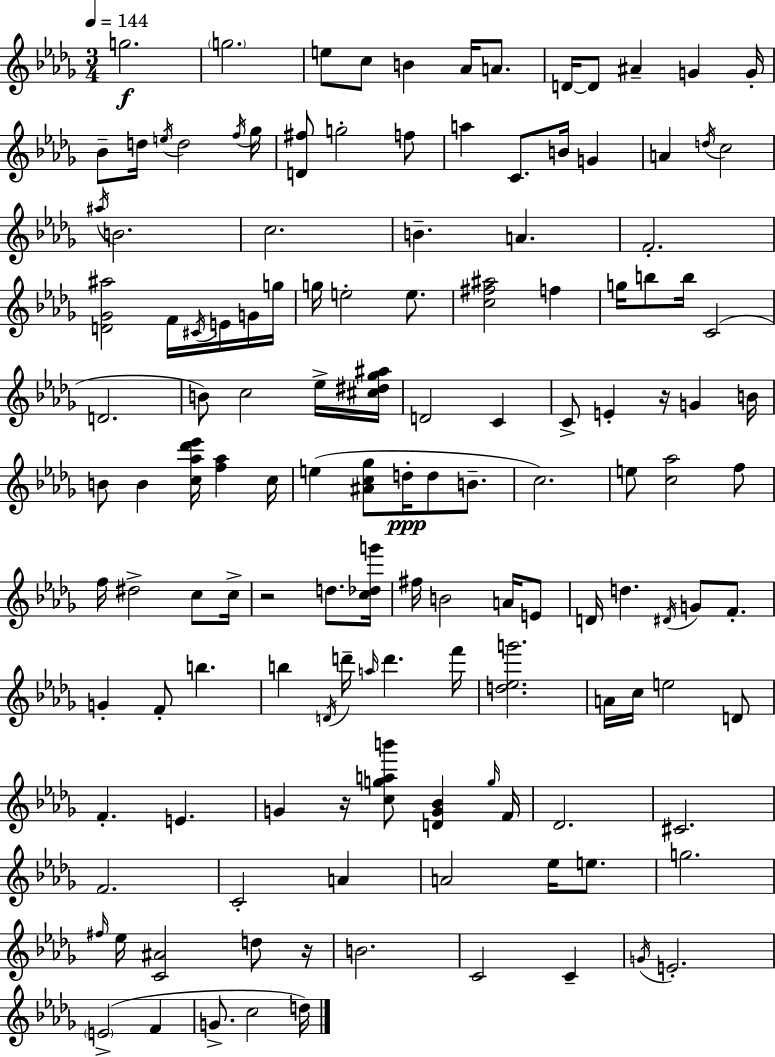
{
  \clef treble
  \numericTimeSignature
  \time 3/4
  \key bes \minor
  \tempo 4 = 144
  g''2.\f | \parenthesize g''2. | e''8 c''8 b'4 aes'16 a'8. | d'16~ d'8 ais'4-- g'4 g'16-. | \break bes'8-- d''16 \acciaccatura { e''16 } d''2 \acciaccatura { f''16 } ges''16 | <d' fis''>8 g''2-. f''8 | a''4 c'8. b'16 g'4 | a'4 \acciaccatura { d''16 } c''2 | \break \acciaccatura { ais''16 } b'2. | c''2. | b'4.-- a'4. | f'2.-. | \break <d' ges' ais''>2 f'16 \acciaccatura { cis'16 } e'16 g'16 g''16 | g''16 e''2-. e''8. | <c'' fis'' ais''>2 f''4 | g''16 b''8 b''16 c'2( | \break d'2. | b'8) c''2 ees''16-> <cis'' dis'' ges'' ais''>16 | d'2 c'4 | c'8-> e'4-. r16 g'4 b'16 | \break b'8 b'4 <c'' aes'' des''' ees'''>16 <f'' aes''>4 c''16 | e''4( <ais' c'' ges''>8 d''16-.\ppp d''8 b'8.-- | c''2.) | e''8 <c'' aes''>2 f''8 | \break f''16 dis''2-> c''8 c''16-> | r2 d''8. <c'' des'' g'''>16 | fis''16 b'2 a'16 e'8 | d'16 d''4. \acciaccatura { dis'16 } g'8 f'8.-. | \break g'4-. f'8-. b''4. | b''4 \acciaccatura { d'16 } d'''16-- \grace { a''16 } d'''4. f'''16 | <d'' ees'' g'''>2. | a'16 c''16 e''2 d'8 | \break f'4.-. e'4. | g'4 r16 <c'' g'' a'' b'''>8 <d' g' bes'>4 \grace { g''16 } f'16 | des'2. | cis'2. | \break f'2. | c'2-. a'4 | a'2 ees''16 e''8. | g''2. | \break \grace { fis''16 } ees''16 <c' ais'>2 d''8 r16 | b'2. | c'2 c'4-- | \acciaccatura { g'16 } e'2.-. | \break \parenthesize e'2->( f'4 | g'8.-> c''2 d''16) | \bar "|."
}